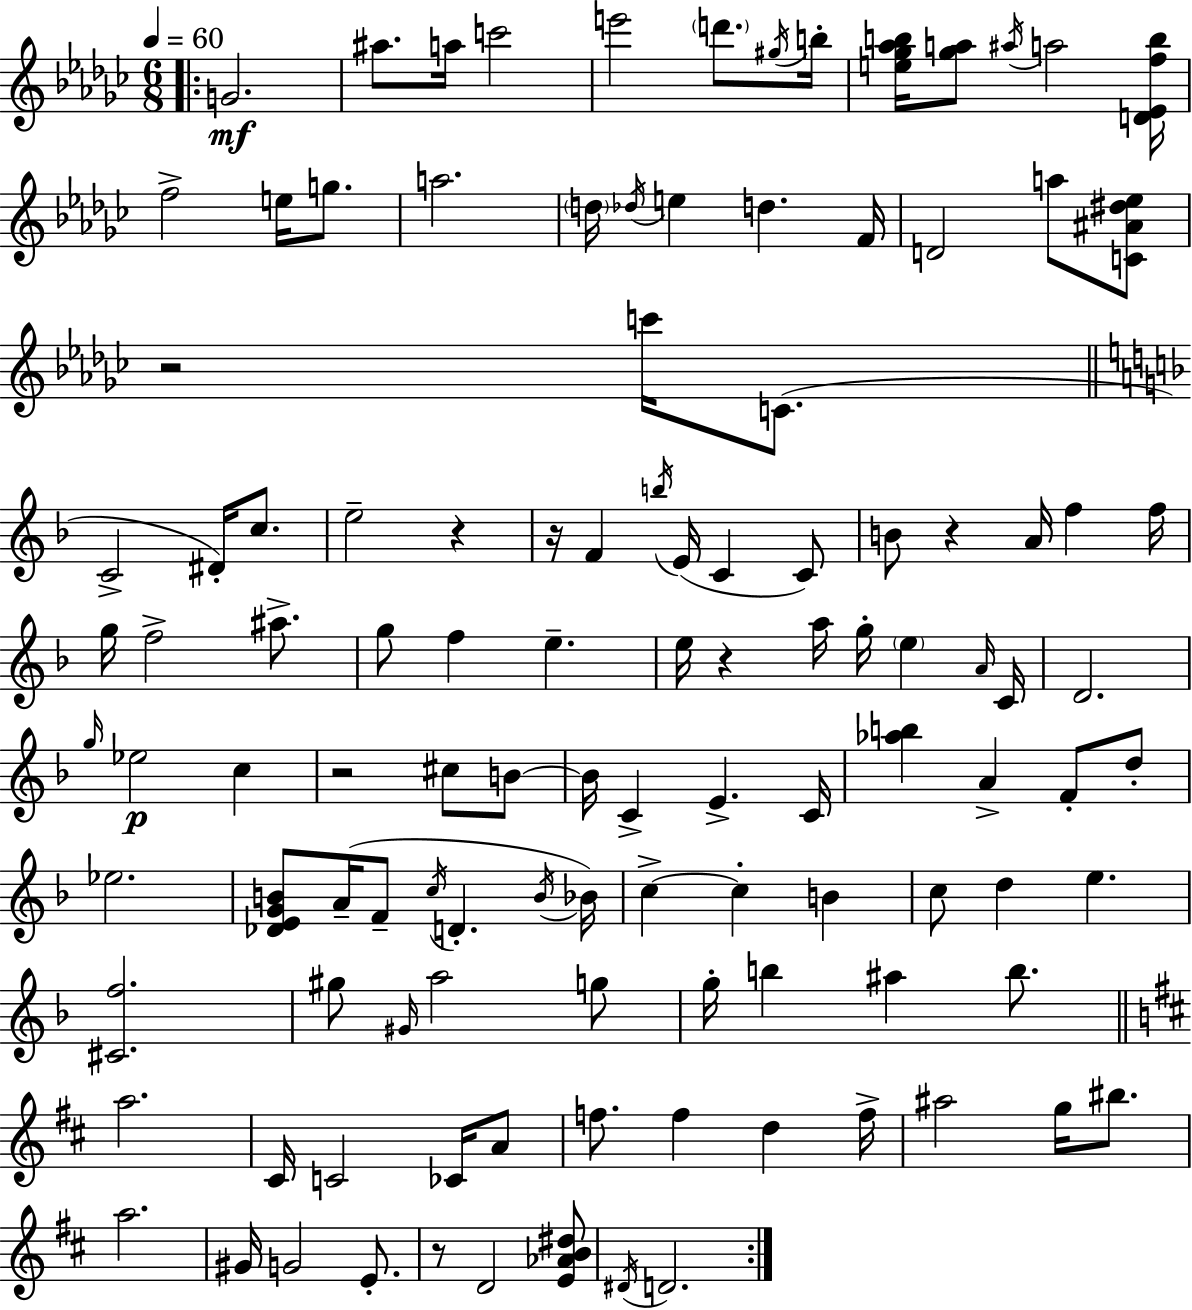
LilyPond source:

{
  \clef treble
  \numericTimeSignature
  \time 6/8
  \key ees \minor
  \tempo 4 = 60
  \repeat volta 2 { \bar ".|:" g'2.\mf | ais''8. a''16 c'''2 | e'''2 \parenthesize d'''8. \acciaccatura { gis''16 } b''16-. | <e'' ges'' aes'' b''>16 <ges'' a''>8 \acciaccatura { ais''16 } a''2 <d' ees' f'' b''>16 | \break f''2-> e''16 g''8. | a''2. | \parenthesize d''16 \acciaccatura { des''16 } e''4 d''4. f'16 | d'2 a''8 <c' ais' dis'' ees''>8 | \break r2 c'''16 c'8.( | \bar "||" \break \key d \minor c'2-> dis'16-.) c''8. | e''2-- r4 | r16 f'4 \acciaccatura { b''16 }( e'16 c'4 c'8) | b'8 r4 a'16 f''4 f''16 | \break g''16 f''2-> ais''8.-> | g''8 f''4 e''4.-- | e''16 r4 a''16 g''16-. \parenthesize e''4 \grace { a'16 } c'16 | d'2. | \break \grace { g''16 }\p ees''2 c''4 | r2 cis''8 b'8~ | b'16 c'4-> e'4.-> c'16 | <aes'' b''>4 a'4-> f'8-. d''8-. | \break ees''2. | <des' e' g' b'>8 a'16--( f'8-- \acciaccatura { c''16 } d'4.-. \acciaccatura { b'16 }) bes'16 | c''4->~ c''4-. b'4 | c''8 d''4 e''4. | \break <cis' f''>2. | gis''8 \grace { gis'16 } a''2 g''8 | g''16-. b''4 ais''4 b''8. | \bar "||" \break \key d \major a''2. | cis'16 c'2 ces'16 a'8 | f''8. f''4 d''4 f''16-> | ais''2 g''16 bis''8. | \break a''2. | gis'16 g'2 e'8.-. | r8 d'2 <e' aes' b' dis''>8 | \acciaccatura { dis'16 } d'2. | \break }
}